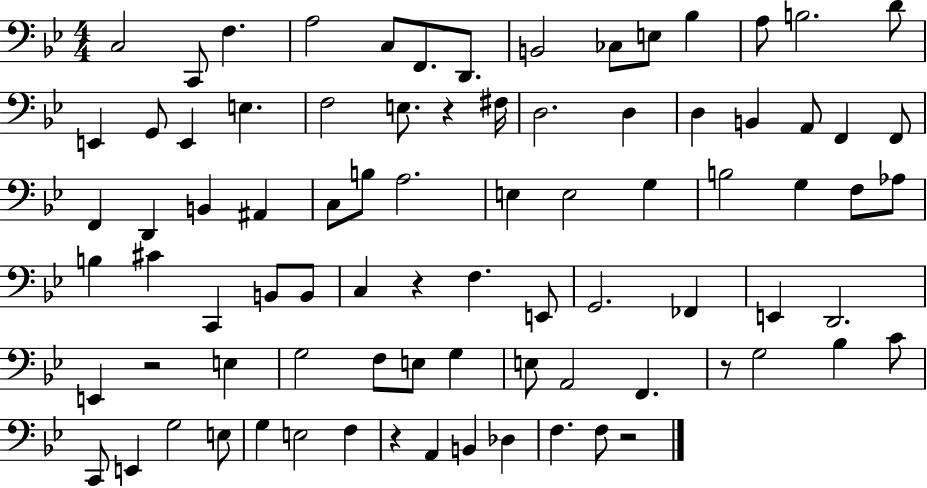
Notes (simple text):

C3/h C2/e F3/q. A3/h C3/e F2/e. D2/e. B2/h Cb3/e E3/e Bb3/q A3/e B3/h. D4/e E2/q G2/e E2/q E3/q. F3/h E3/e. R/q F#3/s D3/h. D3/q D3/q B2/q A2/e F2/q F2/e F2/q D2/q B2/q A#2/q C3/e B3/e A3/h. E3/q E3/h G3/q B3/h G3/q F3/e Ab3/e B3/q C#4/q C2/q B2/e B2/e C3/q R/q F3/q. E2/e G2/h. Fb2/q E2/q D2/h. E2/q R/h E3/q G3/h F3/e E3/e G3/q E3/e A2/h F2/q. R/e G3/h Bb3/q C4/e C2/e E2/q G3/h E3/e G3/q E3/h F3/q R/q A2/q B2/q Db3/q F3/q. F3/e R/h